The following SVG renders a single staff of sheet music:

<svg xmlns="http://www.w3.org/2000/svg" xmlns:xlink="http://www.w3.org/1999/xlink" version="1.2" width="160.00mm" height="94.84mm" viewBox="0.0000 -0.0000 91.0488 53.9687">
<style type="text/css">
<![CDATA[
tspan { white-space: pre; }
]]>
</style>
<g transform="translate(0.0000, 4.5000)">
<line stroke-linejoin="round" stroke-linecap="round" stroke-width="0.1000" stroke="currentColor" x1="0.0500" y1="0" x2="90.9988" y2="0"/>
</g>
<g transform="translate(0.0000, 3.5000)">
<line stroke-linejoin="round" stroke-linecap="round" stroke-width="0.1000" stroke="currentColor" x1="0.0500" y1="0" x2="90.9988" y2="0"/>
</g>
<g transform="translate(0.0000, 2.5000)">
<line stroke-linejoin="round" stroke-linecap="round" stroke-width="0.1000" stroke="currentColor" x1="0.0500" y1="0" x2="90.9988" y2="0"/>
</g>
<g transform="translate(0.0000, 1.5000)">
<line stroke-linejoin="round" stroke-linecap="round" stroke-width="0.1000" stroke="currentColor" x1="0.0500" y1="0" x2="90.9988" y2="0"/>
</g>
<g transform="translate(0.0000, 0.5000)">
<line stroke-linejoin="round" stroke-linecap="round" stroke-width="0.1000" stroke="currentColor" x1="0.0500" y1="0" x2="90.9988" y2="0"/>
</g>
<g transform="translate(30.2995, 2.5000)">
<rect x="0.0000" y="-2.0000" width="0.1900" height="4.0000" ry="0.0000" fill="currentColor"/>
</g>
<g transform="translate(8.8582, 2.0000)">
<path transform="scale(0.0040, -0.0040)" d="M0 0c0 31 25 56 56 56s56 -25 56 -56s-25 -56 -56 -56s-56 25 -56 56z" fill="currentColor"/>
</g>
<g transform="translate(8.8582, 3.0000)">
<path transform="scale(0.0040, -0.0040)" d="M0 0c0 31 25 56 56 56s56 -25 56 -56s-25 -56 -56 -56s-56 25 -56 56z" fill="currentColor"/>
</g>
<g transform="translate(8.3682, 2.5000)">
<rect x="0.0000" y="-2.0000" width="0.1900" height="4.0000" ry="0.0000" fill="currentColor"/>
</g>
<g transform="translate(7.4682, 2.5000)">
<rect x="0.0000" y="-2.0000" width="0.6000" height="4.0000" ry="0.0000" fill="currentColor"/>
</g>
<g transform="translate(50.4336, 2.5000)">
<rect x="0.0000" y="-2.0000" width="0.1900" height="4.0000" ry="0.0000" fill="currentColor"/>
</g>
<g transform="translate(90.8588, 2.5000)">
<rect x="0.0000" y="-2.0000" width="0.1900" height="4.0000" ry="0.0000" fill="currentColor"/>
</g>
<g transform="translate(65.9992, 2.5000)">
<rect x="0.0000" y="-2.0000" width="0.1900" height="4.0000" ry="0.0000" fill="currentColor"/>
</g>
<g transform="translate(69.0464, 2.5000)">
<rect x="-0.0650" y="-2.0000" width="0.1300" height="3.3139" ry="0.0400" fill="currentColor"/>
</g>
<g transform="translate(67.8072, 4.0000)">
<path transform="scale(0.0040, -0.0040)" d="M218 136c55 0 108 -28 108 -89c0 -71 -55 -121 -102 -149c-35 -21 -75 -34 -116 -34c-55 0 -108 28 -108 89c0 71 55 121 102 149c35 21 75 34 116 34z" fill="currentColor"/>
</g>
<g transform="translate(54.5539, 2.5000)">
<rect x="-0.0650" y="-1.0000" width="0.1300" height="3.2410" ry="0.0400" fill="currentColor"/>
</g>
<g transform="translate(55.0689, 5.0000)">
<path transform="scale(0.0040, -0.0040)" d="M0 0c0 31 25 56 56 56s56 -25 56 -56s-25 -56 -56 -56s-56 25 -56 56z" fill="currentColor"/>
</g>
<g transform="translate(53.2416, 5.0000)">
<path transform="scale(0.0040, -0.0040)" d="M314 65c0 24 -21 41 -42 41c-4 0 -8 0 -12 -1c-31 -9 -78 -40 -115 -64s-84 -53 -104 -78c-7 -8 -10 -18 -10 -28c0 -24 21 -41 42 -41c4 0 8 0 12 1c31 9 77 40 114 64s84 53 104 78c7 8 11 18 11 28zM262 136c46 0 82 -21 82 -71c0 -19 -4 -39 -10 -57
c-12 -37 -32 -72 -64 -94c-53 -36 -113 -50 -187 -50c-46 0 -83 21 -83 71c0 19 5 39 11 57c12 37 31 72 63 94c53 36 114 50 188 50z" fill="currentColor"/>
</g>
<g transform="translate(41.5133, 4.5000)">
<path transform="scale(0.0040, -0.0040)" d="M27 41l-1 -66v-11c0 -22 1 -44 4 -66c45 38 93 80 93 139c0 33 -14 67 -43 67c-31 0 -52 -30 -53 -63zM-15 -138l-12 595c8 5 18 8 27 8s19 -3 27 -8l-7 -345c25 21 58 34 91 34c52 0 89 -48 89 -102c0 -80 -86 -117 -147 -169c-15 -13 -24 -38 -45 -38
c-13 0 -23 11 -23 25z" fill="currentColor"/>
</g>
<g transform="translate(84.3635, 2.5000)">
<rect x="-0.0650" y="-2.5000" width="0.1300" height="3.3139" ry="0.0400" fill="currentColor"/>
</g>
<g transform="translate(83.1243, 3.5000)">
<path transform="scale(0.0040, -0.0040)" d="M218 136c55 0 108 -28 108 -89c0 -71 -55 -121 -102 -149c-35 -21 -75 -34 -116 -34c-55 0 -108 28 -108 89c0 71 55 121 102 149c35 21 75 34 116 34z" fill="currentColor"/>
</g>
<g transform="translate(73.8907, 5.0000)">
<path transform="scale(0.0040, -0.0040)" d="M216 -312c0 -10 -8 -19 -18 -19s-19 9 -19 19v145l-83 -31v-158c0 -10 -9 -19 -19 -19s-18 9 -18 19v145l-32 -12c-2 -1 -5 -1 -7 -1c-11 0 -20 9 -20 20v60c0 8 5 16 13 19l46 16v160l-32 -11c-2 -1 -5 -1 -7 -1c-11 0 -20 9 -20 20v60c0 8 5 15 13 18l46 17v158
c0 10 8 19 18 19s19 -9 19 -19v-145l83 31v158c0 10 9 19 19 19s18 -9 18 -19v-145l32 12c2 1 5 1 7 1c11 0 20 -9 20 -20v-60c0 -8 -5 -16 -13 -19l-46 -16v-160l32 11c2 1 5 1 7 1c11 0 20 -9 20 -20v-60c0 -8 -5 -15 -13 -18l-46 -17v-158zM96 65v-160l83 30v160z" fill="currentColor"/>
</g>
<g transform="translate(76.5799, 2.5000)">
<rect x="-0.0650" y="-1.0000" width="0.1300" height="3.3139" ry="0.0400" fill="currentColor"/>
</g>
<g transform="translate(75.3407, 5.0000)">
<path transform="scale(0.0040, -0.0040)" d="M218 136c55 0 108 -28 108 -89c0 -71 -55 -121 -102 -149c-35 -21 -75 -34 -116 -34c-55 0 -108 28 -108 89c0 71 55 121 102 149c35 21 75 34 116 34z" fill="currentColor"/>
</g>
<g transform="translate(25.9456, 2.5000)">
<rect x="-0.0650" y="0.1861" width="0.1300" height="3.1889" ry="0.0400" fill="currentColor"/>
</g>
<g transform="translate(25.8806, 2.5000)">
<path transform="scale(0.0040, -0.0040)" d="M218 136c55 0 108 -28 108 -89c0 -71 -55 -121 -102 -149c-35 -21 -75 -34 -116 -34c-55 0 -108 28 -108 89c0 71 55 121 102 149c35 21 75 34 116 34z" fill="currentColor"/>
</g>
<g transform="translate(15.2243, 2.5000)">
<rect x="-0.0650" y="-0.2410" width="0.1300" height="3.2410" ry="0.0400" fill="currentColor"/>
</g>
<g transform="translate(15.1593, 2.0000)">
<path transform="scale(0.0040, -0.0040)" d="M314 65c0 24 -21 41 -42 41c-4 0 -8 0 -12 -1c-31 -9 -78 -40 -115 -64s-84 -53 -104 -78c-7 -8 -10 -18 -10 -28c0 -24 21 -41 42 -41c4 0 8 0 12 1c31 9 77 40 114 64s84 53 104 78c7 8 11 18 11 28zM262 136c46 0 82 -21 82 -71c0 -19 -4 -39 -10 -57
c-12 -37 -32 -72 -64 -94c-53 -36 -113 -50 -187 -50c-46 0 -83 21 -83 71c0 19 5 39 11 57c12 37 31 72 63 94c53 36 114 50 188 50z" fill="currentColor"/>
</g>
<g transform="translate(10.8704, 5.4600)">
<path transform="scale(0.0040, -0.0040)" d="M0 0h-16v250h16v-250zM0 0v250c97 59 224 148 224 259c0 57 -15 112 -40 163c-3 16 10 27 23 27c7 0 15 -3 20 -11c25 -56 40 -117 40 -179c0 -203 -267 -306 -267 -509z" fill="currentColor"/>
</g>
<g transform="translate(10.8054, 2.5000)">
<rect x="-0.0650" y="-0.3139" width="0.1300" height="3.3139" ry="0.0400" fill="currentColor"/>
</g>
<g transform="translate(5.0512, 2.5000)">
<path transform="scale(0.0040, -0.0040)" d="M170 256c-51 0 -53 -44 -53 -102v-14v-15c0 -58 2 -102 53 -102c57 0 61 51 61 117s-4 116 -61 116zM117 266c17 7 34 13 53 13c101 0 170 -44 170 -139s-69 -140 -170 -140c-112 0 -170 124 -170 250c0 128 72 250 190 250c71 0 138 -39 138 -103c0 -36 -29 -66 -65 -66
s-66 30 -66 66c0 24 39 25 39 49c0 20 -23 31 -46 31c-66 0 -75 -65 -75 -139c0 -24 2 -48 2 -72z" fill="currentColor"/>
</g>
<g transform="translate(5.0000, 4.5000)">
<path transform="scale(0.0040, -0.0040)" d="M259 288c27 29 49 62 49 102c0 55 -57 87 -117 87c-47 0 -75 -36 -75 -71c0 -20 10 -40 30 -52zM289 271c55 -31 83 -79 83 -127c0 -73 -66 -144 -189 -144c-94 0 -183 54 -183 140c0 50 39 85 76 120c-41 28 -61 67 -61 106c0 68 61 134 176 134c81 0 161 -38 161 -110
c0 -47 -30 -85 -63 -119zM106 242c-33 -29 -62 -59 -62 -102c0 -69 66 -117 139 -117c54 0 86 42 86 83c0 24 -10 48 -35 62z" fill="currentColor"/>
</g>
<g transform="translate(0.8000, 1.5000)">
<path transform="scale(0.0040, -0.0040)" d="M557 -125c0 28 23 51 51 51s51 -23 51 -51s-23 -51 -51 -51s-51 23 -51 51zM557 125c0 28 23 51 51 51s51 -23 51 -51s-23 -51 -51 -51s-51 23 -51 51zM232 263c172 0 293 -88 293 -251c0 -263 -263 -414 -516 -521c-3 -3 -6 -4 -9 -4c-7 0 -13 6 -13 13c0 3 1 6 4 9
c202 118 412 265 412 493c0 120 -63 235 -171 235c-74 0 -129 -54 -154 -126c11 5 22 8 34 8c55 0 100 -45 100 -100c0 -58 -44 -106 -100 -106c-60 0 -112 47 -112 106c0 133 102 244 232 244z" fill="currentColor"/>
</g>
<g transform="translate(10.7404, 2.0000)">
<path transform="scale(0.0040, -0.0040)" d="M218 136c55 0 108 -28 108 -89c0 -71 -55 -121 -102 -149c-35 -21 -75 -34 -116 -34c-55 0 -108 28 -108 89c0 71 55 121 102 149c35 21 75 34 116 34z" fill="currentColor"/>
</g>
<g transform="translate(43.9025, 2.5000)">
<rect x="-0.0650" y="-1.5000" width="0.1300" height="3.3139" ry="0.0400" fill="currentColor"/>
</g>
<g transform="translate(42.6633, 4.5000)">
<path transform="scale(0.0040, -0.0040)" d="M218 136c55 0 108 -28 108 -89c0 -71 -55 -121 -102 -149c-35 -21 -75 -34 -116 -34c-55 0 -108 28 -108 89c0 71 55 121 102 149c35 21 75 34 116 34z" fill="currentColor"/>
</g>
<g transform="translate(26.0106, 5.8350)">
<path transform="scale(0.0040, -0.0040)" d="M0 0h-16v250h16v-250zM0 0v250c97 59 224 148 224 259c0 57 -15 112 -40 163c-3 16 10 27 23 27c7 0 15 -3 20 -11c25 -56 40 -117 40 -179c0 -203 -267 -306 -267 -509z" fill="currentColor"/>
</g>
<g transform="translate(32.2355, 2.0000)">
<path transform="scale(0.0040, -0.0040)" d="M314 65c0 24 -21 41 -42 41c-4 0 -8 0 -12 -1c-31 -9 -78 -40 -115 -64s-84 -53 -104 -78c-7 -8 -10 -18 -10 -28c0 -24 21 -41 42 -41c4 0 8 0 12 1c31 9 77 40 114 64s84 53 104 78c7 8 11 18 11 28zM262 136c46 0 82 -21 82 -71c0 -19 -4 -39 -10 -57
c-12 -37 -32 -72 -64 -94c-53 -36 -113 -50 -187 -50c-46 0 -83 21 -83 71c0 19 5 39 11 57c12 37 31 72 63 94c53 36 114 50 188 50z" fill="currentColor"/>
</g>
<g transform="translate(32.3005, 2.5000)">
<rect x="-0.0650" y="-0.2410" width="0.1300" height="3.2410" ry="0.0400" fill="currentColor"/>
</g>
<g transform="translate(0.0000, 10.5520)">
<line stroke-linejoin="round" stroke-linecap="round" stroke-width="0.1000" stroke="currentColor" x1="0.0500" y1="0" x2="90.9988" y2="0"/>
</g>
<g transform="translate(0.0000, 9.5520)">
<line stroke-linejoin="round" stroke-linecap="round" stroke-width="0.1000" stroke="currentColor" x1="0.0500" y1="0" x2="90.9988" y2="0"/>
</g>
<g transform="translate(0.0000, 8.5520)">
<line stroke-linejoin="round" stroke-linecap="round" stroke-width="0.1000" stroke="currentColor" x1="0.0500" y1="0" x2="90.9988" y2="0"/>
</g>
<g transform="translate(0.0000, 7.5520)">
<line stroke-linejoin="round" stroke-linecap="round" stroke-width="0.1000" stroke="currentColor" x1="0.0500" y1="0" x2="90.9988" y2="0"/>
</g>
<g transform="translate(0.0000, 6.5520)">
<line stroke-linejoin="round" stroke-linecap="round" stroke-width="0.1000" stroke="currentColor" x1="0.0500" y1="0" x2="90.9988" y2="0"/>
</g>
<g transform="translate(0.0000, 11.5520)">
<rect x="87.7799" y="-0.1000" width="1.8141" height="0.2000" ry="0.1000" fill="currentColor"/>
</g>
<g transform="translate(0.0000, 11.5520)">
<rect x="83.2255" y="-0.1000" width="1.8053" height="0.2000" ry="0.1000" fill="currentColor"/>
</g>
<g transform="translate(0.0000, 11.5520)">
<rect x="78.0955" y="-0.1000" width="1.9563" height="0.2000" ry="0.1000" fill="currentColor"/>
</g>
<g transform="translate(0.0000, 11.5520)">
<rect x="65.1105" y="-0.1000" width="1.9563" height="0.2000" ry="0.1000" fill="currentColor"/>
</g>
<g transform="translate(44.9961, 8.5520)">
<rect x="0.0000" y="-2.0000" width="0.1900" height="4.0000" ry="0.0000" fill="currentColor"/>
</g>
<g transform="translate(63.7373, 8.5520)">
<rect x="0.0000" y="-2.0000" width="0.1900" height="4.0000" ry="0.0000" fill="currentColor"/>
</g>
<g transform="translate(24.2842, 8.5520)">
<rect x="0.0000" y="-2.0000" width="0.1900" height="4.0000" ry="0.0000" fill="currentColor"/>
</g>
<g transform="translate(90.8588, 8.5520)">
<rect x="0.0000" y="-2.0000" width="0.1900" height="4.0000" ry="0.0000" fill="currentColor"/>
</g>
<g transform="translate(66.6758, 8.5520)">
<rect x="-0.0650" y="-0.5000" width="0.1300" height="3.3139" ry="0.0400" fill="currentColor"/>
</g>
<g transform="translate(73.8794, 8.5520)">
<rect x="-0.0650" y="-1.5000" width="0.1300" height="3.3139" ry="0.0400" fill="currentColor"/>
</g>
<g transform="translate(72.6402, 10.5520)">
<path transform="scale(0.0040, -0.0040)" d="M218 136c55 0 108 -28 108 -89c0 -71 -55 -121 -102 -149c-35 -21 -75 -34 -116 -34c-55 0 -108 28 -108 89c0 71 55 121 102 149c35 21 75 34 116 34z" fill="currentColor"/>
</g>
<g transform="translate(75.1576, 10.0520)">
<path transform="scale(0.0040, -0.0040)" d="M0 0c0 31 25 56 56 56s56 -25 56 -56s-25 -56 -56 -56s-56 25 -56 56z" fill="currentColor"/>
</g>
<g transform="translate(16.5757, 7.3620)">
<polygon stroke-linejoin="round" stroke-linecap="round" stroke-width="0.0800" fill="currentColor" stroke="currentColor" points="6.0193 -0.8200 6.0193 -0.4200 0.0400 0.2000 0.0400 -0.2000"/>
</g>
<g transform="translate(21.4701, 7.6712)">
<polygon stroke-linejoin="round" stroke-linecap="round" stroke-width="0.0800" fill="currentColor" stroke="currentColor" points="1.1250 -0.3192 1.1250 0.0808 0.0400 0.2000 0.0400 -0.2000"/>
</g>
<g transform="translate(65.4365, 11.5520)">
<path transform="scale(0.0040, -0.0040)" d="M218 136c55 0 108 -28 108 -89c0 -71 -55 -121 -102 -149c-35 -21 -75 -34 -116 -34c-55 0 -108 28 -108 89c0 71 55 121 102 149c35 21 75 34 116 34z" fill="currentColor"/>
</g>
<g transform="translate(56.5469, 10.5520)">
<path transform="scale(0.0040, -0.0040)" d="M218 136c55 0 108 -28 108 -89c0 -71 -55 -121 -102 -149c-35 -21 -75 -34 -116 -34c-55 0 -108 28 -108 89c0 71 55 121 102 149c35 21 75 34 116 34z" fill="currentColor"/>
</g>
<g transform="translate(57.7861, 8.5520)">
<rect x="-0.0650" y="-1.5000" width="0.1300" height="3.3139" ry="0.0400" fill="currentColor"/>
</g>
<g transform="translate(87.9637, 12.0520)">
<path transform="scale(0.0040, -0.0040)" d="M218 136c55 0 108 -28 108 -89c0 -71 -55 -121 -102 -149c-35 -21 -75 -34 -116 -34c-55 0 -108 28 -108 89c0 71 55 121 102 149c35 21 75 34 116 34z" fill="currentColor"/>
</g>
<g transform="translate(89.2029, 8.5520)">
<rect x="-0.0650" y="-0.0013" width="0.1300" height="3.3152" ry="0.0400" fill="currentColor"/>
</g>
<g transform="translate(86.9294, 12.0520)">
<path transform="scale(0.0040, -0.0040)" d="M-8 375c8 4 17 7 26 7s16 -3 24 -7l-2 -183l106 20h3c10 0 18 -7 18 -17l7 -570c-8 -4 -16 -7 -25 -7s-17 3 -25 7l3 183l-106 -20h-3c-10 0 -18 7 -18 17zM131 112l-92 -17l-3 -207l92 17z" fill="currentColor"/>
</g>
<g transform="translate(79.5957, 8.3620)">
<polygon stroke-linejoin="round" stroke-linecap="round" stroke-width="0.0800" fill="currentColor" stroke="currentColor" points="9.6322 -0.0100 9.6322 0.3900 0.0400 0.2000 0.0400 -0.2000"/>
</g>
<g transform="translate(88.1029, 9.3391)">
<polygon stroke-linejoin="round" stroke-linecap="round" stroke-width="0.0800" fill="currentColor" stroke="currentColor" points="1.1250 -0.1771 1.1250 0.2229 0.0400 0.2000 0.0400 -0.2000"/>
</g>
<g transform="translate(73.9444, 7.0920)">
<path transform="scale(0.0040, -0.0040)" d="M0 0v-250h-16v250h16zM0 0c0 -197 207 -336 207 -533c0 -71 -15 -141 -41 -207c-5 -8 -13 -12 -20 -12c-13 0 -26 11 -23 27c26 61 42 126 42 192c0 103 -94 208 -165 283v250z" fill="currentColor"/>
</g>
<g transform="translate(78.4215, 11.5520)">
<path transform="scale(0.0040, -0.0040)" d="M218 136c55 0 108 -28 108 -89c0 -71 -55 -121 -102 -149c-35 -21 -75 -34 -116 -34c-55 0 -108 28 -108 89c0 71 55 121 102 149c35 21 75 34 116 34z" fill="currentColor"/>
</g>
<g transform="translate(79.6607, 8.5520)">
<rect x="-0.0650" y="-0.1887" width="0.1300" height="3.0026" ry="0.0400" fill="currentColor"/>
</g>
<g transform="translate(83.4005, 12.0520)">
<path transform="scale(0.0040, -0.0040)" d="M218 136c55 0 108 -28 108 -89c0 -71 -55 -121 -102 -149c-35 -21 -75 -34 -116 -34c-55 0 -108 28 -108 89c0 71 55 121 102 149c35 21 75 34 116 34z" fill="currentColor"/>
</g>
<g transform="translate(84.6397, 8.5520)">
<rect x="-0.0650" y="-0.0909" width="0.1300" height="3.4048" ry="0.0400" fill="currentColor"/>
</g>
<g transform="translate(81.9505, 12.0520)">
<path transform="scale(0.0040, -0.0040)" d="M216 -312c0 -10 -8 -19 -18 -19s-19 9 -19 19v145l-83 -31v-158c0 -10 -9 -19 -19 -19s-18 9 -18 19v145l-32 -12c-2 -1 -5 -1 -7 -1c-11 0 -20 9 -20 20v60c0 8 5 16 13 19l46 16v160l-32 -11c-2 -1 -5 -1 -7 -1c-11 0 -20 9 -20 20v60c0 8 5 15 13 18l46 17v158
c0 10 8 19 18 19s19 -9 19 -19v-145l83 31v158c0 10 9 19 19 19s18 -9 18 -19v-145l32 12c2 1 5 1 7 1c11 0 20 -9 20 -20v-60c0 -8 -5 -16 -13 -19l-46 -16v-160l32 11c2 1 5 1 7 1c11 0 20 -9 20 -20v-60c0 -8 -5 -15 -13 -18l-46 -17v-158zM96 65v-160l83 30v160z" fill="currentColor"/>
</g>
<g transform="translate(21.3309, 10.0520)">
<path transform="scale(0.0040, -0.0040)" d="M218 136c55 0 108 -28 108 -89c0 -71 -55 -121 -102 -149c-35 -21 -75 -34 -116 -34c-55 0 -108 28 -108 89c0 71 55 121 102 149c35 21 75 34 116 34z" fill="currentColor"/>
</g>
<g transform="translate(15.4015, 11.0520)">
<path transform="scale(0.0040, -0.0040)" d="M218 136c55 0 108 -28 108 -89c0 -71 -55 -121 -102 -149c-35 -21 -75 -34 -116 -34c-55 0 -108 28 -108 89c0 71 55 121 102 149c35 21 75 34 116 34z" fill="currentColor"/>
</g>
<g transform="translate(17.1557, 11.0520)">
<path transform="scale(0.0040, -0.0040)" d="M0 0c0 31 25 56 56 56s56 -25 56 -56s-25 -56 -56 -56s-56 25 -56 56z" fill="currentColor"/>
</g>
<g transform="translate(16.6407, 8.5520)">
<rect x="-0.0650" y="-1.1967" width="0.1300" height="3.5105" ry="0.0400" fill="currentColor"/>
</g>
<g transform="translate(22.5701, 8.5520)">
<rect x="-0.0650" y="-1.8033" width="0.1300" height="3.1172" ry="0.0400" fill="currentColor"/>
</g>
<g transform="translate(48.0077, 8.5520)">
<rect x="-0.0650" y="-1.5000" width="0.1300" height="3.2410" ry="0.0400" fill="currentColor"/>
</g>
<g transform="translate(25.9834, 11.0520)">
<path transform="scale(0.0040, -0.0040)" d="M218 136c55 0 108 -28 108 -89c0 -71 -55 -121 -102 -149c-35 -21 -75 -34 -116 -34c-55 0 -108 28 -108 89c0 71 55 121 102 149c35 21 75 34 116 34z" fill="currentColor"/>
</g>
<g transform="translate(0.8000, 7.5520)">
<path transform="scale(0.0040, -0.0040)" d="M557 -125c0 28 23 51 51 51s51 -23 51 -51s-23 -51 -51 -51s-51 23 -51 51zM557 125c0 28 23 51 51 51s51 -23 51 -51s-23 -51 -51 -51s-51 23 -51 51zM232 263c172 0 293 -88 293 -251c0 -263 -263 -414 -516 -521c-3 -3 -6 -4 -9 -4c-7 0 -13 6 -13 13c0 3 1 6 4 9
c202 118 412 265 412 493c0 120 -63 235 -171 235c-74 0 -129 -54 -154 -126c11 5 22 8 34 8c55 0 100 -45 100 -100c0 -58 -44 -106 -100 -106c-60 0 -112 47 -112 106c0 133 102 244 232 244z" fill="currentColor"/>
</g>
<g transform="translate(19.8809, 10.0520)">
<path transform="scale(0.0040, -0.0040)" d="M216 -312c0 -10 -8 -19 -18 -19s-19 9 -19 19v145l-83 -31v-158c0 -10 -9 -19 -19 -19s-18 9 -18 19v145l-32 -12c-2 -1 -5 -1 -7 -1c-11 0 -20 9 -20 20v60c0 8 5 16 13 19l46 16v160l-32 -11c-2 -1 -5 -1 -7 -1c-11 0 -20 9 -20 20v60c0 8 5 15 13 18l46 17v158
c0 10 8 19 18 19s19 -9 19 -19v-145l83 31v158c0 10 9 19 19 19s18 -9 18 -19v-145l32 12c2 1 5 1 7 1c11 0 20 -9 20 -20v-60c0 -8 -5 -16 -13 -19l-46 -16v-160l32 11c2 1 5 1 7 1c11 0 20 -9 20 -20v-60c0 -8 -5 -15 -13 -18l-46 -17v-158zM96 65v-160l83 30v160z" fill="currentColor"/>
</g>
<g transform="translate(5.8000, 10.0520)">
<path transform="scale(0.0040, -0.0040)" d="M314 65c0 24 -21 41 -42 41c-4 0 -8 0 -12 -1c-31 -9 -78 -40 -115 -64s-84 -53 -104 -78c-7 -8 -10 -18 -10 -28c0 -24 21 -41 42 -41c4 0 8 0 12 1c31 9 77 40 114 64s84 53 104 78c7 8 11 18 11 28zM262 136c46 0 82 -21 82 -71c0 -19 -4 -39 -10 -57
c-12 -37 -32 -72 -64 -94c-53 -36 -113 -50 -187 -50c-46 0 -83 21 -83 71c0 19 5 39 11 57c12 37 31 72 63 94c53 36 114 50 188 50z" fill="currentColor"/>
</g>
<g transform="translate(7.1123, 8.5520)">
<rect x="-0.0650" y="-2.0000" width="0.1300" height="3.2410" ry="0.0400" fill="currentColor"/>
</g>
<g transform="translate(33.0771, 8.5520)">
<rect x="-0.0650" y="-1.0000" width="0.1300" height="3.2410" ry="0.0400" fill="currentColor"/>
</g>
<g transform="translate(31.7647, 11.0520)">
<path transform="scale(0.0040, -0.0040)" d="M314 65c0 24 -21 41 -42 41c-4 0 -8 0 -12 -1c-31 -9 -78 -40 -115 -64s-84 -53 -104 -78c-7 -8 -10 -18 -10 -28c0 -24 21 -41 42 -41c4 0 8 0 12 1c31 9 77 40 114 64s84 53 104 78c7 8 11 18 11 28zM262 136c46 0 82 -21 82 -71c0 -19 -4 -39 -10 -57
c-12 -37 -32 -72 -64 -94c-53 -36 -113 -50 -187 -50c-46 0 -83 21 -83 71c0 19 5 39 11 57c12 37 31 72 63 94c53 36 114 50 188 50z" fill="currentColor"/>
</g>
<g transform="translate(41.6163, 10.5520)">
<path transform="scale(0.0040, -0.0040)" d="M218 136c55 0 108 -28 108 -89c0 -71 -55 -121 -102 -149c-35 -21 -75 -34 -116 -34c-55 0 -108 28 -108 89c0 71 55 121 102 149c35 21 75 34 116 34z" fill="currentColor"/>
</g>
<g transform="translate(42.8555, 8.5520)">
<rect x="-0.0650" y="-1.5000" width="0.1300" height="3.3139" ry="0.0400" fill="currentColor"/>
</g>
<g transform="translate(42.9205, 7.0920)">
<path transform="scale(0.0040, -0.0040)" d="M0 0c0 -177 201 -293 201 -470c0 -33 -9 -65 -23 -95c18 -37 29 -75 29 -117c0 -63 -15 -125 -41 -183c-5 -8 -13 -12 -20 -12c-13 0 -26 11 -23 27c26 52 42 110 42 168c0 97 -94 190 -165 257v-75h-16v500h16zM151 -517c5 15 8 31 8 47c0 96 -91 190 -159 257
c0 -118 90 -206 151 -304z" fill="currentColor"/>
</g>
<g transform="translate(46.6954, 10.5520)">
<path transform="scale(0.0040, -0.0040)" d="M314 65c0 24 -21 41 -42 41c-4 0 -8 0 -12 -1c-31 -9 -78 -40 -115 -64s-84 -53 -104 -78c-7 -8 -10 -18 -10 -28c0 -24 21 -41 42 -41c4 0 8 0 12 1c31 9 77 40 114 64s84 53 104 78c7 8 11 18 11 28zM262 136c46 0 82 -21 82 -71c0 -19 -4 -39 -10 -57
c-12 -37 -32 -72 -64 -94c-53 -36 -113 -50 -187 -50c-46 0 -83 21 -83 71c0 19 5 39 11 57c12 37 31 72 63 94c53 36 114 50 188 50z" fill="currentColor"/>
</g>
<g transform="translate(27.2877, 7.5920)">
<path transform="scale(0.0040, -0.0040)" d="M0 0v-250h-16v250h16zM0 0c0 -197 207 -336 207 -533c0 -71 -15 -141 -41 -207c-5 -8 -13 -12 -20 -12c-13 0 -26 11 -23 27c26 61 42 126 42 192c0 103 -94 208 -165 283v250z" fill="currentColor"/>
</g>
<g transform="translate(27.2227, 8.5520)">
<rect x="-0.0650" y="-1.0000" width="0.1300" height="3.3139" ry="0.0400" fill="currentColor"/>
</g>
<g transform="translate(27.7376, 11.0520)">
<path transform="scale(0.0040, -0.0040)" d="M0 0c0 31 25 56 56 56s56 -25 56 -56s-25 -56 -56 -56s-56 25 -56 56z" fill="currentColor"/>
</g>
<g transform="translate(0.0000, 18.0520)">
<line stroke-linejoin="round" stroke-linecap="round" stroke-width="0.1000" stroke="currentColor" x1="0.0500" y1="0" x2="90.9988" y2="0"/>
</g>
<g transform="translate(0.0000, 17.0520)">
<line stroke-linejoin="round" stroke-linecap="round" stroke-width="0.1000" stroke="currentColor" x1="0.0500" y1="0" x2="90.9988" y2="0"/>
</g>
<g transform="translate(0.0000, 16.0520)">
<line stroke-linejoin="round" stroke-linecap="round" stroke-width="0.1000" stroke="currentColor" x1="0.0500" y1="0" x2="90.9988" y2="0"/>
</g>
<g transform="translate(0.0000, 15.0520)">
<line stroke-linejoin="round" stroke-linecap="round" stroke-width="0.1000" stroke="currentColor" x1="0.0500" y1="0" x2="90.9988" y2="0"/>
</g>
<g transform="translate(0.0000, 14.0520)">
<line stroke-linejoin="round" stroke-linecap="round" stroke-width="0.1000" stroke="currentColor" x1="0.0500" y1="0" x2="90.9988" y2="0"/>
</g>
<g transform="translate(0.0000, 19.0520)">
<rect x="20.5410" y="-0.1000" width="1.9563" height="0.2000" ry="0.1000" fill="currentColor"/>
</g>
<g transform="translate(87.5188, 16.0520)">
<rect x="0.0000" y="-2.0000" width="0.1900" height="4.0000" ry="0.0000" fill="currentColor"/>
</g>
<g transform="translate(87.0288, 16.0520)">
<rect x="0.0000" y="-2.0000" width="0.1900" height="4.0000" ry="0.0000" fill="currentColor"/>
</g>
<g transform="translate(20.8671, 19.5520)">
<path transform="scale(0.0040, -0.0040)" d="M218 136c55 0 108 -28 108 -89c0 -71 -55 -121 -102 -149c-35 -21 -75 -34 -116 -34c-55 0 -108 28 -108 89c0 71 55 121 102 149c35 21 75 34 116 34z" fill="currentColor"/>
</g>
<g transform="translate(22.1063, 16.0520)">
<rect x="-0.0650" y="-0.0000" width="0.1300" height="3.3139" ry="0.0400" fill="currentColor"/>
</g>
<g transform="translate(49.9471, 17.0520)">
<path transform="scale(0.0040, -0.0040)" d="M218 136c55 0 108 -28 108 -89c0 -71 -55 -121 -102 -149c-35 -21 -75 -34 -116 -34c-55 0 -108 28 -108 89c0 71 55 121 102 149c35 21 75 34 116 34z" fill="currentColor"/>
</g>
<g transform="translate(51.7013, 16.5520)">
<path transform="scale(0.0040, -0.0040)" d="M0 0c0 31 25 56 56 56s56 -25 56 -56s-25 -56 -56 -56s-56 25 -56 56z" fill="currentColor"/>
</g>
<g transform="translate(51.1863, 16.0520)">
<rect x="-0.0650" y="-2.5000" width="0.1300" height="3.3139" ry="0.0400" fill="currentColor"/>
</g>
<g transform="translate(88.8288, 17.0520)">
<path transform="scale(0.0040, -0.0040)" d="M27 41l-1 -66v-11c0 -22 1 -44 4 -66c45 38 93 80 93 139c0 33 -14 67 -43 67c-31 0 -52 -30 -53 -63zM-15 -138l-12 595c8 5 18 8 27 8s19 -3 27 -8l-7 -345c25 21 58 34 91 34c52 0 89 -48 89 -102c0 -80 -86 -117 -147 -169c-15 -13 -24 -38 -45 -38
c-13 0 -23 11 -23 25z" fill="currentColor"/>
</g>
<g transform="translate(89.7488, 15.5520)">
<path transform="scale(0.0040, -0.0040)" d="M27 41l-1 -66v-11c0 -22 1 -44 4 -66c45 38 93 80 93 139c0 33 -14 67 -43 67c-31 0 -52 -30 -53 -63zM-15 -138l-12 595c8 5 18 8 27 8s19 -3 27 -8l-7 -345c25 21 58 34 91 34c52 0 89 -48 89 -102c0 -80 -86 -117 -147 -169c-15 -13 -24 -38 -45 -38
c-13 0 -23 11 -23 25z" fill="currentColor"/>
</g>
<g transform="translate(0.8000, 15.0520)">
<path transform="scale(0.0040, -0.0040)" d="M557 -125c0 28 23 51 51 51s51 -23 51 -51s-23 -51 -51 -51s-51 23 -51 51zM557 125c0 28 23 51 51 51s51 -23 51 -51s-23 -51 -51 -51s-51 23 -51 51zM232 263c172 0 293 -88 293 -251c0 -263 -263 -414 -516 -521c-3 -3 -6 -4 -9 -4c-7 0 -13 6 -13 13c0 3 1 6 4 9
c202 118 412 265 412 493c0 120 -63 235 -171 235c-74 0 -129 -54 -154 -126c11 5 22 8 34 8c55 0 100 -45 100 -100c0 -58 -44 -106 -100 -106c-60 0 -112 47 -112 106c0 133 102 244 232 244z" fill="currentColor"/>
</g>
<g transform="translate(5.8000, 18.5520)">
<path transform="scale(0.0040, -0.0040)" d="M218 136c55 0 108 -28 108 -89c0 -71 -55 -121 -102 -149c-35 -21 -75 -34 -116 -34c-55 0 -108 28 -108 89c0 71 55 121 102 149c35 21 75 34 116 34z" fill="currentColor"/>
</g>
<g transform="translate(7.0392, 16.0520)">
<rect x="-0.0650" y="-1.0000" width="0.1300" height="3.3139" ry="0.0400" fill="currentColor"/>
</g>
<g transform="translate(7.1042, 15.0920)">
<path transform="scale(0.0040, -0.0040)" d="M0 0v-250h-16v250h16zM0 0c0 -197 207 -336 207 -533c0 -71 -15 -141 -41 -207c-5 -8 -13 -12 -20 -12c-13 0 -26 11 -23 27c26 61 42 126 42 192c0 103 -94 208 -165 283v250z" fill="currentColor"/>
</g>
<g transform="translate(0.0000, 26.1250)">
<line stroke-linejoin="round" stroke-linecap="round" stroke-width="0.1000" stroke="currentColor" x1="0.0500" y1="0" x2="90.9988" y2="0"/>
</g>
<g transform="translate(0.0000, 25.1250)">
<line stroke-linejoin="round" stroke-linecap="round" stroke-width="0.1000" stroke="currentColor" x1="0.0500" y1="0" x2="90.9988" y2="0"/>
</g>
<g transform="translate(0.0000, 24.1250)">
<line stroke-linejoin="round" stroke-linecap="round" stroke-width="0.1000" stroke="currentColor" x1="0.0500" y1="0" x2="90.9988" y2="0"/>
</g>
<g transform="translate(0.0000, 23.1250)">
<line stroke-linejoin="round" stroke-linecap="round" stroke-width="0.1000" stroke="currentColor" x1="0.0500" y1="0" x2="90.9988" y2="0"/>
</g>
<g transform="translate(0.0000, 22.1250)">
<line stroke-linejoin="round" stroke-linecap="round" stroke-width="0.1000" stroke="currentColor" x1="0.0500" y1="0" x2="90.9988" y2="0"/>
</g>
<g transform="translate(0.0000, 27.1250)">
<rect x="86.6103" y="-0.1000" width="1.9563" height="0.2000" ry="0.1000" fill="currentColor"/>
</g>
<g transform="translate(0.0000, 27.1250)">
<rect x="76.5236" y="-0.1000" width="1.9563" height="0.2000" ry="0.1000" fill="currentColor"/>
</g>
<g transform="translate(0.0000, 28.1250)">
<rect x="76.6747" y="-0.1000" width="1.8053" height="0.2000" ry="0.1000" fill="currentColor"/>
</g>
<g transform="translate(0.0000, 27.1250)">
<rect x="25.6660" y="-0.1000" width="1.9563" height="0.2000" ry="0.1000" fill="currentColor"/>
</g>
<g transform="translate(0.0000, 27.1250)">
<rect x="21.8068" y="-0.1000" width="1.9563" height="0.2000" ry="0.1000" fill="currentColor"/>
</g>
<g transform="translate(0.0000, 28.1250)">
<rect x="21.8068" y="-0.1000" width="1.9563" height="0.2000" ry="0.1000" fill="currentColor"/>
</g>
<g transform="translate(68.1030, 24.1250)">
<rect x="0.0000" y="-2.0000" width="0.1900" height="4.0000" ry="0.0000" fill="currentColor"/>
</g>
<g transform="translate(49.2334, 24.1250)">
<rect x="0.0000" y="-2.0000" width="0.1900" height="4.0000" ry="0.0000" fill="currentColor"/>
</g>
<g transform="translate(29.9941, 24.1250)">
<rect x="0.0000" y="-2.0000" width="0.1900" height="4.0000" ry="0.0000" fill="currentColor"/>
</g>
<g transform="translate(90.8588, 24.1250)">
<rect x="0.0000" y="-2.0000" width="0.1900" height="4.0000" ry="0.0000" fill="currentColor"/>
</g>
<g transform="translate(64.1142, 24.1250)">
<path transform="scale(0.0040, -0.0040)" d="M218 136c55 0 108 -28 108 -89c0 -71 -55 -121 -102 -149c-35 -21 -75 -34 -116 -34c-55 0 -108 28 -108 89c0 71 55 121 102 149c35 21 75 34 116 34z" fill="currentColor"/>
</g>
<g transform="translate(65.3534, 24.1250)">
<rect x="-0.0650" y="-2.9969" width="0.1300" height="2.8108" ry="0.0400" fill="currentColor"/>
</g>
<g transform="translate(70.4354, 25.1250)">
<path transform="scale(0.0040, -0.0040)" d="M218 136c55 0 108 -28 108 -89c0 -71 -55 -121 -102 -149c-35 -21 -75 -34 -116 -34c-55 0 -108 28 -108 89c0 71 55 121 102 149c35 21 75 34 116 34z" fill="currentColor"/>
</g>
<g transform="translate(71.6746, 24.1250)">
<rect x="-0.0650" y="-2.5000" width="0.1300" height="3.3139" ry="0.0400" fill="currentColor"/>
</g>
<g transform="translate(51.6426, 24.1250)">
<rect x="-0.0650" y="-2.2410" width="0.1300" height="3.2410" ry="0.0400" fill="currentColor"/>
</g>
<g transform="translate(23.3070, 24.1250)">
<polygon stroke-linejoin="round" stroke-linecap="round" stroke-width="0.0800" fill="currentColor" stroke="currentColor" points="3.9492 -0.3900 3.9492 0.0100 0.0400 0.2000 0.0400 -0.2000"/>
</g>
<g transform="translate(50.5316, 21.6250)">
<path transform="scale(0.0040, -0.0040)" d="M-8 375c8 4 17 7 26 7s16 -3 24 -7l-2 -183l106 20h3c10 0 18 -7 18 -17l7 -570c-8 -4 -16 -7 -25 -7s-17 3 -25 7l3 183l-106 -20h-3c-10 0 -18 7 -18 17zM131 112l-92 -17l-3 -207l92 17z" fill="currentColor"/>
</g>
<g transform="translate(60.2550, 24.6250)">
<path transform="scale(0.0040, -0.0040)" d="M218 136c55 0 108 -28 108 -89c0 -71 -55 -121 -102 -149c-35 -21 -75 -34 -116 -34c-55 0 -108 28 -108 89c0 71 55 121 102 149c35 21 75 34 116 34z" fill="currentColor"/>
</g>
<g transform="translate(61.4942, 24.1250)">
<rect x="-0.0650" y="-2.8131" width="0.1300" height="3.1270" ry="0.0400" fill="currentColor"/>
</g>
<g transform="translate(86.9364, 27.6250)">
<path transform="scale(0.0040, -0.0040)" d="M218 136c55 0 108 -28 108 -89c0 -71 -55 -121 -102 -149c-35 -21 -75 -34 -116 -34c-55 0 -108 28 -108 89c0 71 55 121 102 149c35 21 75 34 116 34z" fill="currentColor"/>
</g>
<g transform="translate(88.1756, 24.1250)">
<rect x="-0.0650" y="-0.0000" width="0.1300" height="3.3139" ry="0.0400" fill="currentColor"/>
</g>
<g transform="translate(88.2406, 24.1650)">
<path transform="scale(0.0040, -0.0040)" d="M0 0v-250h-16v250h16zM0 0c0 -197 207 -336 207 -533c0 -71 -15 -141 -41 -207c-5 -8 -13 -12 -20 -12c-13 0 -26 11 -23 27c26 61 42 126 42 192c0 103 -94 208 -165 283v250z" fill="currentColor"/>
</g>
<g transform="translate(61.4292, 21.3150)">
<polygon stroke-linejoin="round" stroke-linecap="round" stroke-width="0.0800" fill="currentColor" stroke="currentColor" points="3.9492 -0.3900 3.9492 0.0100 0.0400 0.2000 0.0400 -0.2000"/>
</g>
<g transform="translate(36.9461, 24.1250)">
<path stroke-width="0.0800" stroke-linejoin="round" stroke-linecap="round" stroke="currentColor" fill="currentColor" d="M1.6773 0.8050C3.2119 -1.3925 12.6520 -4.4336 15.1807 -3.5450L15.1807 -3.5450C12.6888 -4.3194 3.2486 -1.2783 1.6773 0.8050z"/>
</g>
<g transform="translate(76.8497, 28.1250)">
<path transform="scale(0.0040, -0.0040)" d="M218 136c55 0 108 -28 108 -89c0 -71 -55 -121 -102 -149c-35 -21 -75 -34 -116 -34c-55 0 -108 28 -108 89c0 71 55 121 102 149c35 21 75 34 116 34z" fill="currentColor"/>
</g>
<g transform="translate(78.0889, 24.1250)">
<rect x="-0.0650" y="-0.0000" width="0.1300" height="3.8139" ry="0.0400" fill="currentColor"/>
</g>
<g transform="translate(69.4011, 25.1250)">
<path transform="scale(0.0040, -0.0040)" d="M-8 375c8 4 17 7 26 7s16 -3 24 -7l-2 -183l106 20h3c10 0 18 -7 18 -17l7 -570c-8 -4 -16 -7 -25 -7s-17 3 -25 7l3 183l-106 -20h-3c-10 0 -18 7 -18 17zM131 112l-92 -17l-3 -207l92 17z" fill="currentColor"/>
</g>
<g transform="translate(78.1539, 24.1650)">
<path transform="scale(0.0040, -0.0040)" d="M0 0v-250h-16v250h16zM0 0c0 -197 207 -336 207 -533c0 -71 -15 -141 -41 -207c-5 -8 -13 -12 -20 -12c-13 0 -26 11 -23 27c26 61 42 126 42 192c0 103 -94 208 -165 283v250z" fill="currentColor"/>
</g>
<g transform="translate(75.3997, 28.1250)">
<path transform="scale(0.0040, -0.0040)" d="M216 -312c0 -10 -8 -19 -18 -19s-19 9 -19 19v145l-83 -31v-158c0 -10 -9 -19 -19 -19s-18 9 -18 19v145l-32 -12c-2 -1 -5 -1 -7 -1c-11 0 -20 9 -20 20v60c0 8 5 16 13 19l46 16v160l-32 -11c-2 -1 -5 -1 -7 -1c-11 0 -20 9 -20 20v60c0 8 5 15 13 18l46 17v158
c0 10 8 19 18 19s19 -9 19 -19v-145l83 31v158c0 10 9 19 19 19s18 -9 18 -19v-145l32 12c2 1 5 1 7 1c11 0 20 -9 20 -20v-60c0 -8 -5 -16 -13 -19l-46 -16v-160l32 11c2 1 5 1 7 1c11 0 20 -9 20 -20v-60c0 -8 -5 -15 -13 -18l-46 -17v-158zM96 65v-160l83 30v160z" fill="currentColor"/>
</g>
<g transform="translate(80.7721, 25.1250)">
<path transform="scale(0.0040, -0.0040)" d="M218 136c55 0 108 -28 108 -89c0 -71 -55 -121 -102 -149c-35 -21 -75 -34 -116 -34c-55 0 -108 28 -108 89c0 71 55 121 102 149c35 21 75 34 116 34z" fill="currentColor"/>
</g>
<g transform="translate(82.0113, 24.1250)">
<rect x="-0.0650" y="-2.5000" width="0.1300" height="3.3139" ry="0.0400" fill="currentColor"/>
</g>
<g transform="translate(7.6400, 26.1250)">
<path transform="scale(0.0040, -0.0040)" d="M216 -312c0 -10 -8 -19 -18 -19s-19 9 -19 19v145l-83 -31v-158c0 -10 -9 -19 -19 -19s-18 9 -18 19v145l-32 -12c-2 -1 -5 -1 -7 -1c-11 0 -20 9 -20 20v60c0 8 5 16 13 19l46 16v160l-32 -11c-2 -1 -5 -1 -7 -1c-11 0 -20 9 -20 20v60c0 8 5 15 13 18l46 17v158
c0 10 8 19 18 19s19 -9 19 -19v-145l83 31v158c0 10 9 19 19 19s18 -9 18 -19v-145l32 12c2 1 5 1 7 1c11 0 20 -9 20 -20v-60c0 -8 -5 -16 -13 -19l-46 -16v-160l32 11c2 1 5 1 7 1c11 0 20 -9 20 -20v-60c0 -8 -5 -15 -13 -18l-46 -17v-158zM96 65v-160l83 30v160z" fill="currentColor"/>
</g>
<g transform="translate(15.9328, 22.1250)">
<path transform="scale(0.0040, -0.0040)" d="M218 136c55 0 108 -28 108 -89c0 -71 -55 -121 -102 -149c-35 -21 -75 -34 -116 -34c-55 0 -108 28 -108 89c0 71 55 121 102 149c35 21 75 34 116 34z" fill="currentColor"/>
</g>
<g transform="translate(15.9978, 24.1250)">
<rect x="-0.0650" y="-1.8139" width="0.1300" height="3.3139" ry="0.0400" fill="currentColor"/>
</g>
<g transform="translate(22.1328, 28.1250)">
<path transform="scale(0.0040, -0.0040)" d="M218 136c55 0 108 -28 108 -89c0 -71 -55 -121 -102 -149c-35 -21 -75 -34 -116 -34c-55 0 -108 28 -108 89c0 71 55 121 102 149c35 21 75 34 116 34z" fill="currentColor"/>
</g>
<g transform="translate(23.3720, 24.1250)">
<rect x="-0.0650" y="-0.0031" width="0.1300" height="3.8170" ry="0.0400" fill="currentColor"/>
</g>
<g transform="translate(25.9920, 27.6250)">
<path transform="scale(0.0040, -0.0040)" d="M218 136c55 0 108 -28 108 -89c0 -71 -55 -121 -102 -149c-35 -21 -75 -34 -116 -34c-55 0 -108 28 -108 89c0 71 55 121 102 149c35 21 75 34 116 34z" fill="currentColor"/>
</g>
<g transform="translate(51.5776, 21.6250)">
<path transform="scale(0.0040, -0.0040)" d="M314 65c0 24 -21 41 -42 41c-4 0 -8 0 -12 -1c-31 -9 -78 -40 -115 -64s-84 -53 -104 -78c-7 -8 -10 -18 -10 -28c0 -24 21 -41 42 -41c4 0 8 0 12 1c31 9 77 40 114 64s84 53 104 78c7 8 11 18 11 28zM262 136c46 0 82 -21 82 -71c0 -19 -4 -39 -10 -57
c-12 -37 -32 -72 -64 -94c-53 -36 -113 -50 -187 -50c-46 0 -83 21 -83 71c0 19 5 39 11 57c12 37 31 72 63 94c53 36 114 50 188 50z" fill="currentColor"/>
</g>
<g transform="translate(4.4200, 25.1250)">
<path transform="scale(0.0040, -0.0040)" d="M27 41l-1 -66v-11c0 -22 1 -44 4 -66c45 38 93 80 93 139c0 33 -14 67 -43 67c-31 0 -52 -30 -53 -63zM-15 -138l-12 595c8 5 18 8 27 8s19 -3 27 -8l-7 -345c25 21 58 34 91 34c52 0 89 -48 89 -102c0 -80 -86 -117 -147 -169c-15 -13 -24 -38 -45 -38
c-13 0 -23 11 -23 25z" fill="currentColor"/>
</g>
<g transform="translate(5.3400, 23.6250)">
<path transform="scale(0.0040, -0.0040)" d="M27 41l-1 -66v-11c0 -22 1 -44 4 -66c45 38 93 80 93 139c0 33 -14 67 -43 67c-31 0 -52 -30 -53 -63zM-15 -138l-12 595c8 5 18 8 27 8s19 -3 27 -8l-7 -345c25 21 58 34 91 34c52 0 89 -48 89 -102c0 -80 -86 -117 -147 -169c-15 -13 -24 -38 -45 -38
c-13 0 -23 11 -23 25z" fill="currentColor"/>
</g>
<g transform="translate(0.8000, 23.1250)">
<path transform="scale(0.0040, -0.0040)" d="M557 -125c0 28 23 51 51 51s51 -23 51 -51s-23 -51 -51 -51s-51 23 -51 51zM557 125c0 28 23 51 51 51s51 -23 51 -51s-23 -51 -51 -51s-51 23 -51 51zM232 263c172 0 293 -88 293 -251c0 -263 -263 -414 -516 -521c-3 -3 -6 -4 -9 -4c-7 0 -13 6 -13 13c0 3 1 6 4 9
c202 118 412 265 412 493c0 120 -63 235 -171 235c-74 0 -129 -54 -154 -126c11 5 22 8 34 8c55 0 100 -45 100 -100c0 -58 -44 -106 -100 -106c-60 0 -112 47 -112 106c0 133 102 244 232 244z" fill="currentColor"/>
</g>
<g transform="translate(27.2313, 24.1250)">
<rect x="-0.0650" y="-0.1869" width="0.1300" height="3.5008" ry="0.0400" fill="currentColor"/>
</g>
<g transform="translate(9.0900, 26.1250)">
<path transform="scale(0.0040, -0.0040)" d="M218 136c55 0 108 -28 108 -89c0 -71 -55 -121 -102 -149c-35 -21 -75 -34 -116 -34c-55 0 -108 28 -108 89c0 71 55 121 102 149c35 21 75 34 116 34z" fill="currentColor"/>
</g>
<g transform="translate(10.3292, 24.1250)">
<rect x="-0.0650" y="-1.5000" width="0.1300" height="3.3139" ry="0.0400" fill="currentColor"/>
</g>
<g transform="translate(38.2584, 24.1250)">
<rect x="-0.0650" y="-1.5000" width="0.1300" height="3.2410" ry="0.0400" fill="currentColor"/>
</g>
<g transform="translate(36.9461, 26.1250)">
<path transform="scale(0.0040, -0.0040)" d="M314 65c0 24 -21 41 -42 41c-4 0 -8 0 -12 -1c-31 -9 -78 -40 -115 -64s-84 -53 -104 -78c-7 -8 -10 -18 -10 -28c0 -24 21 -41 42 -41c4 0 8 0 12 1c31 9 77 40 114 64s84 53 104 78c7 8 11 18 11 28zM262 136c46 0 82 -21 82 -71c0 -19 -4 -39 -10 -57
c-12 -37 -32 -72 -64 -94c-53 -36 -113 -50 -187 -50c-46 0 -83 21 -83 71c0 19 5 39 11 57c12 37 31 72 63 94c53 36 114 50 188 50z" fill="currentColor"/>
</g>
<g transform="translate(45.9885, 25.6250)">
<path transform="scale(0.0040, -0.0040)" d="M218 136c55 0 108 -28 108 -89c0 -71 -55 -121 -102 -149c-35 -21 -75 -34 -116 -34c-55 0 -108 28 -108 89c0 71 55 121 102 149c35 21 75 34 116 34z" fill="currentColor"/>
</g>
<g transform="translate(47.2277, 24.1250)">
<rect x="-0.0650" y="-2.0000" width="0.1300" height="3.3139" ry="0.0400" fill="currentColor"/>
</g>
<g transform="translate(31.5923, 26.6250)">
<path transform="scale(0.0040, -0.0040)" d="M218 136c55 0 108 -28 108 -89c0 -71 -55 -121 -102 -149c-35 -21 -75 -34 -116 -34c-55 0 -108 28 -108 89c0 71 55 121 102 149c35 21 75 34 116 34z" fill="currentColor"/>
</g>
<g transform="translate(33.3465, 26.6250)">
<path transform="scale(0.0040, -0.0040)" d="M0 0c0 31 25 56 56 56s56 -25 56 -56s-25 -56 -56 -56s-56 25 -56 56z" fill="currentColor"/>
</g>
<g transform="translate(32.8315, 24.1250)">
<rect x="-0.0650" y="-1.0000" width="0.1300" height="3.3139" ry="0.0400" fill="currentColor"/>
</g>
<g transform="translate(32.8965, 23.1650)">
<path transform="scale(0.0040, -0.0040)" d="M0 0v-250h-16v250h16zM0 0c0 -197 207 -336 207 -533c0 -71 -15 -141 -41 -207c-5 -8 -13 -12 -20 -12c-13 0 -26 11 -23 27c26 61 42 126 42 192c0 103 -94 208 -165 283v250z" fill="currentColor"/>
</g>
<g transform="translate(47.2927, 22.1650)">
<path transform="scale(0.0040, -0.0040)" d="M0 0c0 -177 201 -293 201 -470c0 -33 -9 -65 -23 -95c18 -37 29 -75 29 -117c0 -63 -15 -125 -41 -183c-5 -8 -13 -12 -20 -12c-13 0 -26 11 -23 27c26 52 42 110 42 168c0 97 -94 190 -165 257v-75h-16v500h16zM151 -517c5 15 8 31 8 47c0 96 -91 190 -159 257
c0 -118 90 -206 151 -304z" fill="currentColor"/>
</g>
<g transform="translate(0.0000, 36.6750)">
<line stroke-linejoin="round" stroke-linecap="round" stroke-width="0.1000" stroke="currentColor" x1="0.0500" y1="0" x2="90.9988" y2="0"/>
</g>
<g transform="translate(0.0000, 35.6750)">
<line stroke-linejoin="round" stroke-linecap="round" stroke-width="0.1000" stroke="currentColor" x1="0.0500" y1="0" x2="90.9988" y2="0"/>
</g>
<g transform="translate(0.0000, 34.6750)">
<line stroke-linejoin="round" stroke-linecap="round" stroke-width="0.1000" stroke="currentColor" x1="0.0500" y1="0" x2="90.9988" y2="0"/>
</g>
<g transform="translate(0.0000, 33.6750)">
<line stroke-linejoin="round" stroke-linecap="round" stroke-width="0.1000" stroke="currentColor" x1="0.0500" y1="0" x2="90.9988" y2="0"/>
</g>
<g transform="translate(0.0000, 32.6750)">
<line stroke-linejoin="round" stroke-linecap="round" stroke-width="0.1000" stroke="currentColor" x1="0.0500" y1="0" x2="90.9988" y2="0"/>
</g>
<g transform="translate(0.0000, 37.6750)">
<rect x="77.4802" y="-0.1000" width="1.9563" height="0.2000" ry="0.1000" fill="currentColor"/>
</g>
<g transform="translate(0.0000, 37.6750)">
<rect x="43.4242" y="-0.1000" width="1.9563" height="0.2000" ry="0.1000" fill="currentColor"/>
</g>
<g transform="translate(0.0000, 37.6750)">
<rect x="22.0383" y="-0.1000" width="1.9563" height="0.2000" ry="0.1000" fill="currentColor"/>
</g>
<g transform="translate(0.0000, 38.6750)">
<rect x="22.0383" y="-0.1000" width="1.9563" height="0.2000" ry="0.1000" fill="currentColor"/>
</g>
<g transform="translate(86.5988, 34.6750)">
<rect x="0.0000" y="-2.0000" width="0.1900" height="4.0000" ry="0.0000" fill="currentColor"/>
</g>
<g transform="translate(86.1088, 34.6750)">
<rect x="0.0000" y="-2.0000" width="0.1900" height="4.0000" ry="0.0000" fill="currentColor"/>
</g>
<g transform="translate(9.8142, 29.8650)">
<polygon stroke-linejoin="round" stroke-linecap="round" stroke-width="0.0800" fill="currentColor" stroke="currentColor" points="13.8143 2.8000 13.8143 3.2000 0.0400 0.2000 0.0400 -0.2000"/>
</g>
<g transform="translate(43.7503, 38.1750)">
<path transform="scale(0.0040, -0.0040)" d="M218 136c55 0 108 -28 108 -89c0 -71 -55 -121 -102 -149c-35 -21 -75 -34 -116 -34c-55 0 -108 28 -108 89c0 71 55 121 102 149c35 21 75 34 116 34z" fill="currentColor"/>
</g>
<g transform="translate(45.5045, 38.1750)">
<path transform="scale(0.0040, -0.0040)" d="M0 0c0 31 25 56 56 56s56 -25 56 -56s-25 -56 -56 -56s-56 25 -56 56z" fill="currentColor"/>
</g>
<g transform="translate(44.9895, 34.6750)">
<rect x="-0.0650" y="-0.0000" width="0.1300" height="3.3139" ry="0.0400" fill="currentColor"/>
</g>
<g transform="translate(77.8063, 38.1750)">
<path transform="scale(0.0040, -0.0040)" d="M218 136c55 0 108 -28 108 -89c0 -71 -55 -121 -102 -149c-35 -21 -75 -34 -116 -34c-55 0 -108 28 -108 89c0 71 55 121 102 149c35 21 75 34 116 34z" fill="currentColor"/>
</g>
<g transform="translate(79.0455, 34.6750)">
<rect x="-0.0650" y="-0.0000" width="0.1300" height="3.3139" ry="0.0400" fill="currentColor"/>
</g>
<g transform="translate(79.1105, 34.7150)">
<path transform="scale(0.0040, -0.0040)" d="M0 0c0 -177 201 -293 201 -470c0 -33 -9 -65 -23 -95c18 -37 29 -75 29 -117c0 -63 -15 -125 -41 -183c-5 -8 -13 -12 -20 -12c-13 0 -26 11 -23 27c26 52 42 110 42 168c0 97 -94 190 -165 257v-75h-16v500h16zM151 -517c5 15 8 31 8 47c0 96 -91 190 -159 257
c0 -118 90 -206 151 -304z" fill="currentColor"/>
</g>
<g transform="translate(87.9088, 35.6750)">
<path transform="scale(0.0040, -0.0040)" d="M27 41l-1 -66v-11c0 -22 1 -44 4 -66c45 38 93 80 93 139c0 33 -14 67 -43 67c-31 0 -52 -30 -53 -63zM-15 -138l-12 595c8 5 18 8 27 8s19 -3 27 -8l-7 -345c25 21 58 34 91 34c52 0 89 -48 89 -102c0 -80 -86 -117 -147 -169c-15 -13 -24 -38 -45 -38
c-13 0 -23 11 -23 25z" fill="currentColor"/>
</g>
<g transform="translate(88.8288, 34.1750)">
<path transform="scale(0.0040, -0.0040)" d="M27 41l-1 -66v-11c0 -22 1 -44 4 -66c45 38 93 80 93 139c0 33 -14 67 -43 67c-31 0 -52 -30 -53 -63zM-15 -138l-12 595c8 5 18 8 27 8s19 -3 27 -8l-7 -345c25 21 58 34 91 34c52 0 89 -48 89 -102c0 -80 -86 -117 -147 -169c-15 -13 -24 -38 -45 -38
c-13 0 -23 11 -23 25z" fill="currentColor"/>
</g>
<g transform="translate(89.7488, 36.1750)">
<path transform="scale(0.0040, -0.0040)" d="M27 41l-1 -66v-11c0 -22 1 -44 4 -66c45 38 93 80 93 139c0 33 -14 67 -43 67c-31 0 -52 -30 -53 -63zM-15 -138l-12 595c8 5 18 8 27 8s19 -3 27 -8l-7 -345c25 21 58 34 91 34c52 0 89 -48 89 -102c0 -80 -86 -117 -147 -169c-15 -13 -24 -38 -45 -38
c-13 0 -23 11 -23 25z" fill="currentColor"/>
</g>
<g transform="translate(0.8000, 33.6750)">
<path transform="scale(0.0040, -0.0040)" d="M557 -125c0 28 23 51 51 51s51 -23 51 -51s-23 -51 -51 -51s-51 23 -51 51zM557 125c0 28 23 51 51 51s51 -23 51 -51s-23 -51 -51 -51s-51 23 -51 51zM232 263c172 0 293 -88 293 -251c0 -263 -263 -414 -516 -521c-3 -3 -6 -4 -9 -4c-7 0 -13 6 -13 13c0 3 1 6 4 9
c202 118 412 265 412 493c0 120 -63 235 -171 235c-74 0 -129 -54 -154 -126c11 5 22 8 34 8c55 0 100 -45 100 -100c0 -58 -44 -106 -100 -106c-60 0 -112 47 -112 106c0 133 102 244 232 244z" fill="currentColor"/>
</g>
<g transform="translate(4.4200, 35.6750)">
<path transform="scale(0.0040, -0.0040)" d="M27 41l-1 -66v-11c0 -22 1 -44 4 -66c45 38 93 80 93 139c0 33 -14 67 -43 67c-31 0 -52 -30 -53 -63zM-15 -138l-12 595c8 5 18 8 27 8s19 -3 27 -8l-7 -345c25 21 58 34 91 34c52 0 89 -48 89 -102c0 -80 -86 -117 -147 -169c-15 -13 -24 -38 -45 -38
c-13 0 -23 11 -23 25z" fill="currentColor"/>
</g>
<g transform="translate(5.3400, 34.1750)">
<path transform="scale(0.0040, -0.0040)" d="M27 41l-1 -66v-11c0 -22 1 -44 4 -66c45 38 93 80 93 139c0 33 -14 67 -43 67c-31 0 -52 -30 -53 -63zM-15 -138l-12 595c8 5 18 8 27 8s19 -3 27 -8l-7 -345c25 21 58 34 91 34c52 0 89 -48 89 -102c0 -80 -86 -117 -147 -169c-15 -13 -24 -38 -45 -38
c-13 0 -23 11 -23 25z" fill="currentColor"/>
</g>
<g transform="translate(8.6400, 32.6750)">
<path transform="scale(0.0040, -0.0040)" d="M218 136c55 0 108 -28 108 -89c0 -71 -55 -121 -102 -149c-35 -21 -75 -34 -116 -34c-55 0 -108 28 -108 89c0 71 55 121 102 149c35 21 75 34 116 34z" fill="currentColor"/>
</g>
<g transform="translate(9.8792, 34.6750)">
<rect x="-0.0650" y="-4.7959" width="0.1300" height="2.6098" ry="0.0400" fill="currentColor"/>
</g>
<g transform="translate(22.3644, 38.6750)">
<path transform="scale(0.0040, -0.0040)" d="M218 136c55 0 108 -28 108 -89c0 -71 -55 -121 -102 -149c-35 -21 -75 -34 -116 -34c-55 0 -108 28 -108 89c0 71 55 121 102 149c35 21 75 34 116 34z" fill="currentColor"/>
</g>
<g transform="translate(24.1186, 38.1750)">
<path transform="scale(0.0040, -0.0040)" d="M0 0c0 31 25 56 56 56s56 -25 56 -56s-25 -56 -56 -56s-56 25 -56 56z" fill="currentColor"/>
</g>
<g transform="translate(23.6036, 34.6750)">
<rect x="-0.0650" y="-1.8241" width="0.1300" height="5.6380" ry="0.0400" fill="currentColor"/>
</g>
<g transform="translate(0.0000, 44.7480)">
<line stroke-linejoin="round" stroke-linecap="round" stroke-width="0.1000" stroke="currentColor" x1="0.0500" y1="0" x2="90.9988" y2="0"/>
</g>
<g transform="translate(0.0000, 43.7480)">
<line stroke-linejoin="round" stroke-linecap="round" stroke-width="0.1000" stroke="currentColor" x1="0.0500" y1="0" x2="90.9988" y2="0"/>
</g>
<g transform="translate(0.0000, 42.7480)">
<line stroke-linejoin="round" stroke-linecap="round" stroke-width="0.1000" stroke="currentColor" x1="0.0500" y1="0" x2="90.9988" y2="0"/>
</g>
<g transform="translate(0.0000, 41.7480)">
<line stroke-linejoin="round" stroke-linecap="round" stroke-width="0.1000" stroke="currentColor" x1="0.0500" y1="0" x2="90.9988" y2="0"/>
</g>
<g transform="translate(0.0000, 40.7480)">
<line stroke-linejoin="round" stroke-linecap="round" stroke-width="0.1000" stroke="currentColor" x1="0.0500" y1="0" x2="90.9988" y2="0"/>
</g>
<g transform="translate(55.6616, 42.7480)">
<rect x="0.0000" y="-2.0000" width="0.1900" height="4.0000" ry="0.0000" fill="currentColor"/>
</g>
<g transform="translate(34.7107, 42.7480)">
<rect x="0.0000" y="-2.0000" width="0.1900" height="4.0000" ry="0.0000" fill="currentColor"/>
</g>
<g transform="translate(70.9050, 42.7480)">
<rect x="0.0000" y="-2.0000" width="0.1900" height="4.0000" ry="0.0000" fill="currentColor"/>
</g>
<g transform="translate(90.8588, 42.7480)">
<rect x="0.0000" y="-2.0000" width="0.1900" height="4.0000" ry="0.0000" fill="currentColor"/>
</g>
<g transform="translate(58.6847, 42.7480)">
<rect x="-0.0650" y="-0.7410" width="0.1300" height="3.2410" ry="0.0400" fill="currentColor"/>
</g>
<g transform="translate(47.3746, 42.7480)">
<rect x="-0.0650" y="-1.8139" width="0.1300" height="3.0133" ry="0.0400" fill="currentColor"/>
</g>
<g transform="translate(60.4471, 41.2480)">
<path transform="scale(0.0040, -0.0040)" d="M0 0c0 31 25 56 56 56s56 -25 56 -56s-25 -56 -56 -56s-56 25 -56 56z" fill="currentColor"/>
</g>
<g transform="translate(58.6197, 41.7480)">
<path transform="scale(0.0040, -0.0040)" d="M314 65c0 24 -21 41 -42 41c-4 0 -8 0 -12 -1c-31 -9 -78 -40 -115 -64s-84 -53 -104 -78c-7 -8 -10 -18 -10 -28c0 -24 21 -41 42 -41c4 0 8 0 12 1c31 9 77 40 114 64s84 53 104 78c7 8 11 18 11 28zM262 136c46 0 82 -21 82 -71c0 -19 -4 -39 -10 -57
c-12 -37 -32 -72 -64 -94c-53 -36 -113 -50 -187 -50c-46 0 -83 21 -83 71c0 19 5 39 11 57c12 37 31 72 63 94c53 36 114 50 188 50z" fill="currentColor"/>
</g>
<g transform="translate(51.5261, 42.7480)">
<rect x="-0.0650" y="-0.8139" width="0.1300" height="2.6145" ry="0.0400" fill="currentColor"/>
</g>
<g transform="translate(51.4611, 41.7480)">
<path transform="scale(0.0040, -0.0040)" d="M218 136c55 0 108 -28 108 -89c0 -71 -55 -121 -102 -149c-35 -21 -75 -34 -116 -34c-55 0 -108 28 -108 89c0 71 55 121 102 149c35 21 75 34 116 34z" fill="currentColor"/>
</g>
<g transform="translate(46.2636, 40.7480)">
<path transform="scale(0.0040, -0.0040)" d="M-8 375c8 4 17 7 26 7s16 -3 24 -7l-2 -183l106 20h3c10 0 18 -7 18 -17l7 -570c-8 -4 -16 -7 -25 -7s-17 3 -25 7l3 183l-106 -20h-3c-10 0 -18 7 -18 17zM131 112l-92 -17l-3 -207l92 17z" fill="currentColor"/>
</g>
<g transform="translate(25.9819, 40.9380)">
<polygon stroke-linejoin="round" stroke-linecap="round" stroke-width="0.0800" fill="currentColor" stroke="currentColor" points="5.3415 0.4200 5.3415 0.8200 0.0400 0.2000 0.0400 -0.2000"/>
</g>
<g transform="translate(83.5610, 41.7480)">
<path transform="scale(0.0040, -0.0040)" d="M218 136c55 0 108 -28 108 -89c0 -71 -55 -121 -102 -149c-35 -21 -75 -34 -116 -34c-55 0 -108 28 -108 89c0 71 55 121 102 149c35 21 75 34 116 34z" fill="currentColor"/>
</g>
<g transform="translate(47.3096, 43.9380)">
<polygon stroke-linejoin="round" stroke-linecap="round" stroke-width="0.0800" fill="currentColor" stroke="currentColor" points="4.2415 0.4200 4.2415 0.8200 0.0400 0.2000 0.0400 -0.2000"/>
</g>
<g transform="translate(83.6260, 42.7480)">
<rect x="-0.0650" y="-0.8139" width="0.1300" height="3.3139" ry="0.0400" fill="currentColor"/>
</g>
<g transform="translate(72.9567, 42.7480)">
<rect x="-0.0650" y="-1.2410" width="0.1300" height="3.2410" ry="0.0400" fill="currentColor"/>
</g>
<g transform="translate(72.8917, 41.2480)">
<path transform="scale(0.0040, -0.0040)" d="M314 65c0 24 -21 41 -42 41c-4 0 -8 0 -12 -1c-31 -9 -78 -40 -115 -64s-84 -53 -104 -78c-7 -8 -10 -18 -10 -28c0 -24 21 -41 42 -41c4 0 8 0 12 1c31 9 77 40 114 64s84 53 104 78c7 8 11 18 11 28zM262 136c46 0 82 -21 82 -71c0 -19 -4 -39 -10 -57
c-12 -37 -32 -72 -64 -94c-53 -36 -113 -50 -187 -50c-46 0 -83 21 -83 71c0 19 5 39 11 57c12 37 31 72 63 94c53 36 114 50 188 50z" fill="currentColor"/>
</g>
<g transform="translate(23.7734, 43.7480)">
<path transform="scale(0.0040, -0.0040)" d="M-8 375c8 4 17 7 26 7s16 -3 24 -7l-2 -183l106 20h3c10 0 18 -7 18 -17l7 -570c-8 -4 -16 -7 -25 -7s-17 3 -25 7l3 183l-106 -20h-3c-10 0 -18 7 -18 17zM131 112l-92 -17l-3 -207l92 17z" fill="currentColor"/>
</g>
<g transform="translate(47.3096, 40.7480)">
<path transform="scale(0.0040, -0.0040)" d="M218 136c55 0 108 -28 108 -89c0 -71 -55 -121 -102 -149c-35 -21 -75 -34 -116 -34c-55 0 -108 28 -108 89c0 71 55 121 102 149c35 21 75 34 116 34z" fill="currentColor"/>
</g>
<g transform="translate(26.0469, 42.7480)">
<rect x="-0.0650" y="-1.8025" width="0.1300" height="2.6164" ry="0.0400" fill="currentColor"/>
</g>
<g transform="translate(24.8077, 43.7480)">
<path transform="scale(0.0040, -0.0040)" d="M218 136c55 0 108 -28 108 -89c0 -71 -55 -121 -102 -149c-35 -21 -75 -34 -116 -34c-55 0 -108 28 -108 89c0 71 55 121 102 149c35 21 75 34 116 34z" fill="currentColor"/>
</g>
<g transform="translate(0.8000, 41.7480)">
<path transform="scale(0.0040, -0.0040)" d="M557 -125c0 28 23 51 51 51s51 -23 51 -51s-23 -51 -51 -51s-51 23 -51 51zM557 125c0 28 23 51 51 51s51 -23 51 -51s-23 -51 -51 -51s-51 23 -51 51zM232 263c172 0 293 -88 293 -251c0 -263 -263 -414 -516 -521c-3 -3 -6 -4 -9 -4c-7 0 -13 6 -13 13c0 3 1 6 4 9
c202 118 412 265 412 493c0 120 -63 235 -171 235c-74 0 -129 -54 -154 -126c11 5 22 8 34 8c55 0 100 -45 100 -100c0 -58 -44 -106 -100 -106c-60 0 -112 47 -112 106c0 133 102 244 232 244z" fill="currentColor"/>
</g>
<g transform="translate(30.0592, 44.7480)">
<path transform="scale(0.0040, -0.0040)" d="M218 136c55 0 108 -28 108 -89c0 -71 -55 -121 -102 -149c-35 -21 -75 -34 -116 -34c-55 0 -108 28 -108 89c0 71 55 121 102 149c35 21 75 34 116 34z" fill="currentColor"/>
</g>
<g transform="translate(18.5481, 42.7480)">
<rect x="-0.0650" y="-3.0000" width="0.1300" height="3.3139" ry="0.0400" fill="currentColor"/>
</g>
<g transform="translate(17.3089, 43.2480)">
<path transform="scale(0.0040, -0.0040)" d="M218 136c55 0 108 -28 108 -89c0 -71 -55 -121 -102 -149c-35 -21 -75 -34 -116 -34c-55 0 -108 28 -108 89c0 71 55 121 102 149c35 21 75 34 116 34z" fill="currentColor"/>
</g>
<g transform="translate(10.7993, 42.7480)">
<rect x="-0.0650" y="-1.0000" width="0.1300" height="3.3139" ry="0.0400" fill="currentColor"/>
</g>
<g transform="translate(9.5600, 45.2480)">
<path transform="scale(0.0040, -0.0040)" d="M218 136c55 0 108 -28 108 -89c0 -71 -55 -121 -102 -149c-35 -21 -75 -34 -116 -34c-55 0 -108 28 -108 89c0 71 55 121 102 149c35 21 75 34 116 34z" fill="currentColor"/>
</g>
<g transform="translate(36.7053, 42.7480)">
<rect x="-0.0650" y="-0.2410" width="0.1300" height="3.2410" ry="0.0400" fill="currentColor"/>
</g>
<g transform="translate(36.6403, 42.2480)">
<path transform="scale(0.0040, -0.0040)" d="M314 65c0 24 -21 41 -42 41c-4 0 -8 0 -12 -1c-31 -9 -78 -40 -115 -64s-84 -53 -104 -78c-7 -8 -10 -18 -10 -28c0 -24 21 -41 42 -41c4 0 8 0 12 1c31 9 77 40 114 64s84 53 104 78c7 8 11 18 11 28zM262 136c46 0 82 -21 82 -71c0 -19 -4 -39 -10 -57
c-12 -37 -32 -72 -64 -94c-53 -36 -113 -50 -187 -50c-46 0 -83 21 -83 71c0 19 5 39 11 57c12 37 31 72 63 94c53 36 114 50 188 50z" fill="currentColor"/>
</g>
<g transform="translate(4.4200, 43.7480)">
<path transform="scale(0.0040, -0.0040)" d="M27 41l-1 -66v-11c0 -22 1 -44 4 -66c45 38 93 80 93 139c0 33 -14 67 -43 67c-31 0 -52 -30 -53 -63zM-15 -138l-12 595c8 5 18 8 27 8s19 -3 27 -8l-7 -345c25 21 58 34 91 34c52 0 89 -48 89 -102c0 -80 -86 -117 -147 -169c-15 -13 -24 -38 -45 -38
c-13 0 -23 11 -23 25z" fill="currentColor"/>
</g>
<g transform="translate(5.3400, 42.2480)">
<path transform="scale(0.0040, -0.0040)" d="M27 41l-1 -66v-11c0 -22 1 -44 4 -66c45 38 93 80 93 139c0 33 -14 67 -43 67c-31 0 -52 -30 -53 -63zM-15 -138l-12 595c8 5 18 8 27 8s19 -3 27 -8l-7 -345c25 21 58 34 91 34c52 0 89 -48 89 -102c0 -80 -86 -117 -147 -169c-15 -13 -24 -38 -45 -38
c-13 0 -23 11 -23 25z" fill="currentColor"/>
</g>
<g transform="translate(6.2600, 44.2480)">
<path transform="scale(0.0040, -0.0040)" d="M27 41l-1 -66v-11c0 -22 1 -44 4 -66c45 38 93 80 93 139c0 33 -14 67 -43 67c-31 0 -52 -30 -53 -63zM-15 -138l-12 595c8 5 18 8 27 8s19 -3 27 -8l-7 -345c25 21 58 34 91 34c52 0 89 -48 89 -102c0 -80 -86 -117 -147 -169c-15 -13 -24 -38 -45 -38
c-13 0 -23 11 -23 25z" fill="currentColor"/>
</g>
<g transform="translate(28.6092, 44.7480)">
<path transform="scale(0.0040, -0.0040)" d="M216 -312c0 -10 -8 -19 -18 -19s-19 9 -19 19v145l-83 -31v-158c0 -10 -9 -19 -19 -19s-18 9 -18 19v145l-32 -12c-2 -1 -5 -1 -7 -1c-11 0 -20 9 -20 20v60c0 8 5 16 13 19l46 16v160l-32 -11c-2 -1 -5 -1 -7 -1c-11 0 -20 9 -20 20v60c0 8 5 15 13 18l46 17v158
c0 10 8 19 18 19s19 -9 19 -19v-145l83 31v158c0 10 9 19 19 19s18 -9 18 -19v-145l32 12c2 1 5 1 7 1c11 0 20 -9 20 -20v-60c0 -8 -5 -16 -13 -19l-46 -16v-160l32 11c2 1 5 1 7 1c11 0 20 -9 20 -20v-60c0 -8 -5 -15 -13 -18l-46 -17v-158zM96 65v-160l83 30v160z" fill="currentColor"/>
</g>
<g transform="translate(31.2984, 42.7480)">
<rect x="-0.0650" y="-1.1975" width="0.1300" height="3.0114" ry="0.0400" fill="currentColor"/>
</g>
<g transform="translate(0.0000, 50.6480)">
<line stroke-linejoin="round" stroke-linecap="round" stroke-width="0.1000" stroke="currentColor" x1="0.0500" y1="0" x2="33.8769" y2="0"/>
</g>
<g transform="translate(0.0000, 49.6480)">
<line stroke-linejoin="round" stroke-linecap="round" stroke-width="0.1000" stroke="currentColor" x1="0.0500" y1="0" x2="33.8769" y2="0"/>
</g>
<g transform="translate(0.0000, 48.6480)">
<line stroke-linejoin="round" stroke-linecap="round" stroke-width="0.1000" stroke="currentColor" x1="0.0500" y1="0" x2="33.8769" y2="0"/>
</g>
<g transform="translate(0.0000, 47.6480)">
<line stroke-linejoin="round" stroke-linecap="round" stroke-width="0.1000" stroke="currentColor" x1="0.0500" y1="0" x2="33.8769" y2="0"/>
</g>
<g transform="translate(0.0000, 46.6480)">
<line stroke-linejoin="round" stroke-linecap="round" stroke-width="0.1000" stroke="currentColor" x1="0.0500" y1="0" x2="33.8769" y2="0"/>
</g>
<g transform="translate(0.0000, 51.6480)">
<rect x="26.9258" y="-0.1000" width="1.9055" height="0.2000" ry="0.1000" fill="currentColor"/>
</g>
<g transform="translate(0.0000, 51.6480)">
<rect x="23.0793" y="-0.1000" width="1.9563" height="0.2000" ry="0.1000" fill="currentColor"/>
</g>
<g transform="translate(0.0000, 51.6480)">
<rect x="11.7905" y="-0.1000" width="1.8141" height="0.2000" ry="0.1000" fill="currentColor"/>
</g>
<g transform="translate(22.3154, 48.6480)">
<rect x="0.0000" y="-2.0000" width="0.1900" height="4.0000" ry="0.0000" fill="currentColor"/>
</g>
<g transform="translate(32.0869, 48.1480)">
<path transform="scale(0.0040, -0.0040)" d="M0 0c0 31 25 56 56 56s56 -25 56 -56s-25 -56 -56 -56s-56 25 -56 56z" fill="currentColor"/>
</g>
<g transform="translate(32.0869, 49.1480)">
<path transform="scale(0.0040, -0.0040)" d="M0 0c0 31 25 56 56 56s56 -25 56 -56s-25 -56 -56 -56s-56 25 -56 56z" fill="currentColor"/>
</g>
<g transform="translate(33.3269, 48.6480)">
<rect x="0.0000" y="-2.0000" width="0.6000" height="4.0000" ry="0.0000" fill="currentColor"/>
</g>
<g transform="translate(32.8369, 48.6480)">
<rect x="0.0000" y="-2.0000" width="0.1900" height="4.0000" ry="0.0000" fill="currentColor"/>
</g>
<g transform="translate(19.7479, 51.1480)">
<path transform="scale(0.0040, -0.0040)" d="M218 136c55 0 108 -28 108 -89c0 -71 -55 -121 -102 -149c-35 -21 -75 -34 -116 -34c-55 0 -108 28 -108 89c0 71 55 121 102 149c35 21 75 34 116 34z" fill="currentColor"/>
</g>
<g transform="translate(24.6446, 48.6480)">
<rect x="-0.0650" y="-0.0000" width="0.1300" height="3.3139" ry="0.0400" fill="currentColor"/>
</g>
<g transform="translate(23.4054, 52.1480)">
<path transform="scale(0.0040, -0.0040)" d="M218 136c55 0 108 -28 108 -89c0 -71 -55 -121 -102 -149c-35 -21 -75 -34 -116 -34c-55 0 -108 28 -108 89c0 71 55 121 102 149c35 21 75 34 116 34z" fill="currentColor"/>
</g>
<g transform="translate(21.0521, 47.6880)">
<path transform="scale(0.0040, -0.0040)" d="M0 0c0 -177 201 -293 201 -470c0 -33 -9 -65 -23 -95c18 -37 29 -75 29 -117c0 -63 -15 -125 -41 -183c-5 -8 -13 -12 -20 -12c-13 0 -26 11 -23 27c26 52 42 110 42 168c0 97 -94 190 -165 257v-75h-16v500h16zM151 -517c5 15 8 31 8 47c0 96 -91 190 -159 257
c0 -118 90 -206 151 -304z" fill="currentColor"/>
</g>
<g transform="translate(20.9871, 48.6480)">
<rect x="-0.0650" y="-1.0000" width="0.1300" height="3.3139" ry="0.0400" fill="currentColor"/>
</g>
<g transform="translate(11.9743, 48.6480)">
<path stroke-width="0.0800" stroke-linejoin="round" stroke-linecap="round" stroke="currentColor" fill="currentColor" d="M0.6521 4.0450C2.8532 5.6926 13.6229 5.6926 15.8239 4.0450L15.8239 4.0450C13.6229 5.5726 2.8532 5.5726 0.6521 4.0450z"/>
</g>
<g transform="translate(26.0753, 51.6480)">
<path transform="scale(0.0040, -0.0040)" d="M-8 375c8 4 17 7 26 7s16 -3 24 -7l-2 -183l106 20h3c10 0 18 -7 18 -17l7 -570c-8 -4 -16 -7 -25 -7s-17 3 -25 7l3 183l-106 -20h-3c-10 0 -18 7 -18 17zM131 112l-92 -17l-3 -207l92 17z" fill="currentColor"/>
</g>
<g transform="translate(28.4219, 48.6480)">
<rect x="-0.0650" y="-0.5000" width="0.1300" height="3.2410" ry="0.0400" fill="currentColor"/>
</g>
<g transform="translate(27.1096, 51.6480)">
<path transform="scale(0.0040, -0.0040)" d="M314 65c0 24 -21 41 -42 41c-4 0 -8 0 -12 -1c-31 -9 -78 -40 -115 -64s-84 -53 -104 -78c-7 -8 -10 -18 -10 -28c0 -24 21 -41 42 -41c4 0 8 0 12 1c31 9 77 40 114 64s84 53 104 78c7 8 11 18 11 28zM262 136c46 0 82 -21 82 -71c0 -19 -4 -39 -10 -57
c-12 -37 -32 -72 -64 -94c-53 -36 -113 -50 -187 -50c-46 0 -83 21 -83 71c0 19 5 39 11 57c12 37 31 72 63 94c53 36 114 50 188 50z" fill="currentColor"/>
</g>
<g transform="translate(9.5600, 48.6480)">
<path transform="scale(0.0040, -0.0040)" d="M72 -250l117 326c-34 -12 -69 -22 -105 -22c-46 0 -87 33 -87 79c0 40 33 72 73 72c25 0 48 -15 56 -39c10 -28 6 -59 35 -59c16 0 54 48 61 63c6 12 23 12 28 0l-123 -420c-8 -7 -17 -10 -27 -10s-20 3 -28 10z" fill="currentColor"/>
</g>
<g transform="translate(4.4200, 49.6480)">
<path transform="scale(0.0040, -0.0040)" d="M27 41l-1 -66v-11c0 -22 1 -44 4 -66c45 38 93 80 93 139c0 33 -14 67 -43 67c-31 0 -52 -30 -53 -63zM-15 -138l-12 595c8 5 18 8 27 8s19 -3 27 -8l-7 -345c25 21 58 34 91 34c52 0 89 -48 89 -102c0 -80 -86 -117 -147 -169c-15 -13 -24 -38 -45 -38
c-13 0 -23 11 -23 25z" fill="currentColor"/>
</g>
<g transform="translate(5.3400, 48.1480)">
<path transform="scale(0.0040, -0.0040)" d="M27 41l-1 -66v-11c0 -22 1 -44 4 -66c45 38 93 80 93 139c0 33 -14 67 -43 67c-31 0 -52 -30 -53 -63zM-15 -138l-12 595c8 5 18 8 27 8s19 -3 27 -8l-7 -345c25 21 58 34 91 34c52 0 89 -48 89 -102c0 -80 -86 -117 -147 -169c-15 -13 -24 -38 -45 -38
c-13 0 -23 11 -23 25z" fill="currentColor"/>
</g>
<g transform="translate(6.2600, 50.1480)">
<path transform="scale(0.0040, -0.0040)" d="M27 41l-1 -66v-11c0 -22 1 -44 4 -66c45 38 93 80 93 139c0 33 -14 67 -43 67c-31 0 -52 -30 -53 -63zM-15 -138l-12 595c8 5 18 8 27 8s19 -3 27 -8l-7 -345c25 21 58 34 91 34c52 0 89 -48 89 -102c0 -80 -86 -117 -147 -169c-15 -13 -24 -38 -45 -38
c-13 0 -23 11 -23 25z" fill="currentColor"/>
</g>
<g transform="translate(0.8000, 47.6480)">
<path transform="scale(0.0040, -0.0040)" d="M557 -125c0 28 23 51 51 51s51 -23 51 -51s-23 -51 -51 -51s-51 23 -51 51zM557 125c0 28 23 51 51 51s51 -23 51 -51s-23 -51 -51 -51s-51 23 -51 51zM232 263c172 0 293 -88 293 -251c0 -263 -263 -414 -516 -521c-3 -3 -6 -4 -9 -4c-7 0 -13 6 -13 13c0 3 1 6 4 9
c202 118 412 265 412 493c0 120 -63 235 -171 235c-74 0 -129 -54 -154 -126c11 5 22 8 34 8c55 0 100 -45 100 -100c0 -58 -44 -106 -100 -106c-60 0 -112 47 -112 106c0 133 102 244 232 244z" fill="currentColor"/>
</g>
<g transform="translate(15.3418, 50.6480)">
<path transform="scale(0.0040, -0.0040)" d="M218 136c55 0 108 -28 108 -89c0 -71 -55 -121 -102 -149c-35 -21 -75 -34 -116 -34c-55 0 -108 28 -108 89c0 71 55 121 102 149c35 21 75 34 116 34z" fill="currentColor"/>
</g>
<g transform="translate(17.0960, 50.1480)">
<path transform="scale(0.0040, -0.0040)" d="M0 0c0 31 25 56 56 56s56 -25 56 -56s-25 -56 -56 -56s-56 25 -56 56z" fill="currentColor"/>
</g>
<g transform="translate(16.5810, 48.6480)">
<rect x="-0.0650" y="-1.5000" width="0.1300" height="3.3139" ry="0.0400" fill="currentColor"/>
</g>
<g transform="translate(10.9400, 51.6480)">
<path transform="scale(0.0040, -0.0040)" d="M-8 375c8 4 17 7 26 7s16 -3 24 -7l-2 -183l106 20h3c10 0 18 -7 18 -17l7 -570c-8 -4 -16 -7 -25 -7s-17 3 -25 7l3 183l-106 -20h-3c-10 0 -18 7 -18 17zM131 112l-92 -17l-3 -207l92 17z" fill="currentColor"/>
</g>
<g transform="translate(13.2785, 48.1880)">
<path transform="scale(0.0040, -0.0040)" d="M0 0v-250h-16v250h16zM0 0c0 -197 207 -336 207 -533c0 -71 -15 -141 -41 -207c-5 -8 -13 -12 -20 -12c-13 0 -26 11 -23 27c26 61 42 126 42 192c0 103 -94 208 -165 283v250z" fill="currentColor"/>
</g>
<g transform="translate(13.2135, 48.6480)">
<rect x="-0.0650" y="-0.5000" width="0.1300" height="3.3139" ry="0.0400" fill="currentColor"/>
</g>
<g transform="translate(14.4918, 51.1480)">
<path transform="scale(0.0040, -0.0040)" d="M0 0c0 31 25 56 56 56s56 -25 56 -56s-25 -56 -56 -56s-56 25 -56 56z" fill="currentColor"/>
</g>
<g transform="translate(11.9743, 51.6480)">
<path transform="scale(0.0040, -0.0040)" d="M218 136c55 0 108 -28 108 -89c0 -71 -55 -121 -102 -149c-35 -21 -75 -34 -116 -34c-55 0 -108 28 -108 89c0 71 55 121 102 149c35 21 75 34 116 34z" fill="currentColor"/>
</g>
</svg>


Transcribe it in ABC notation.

X:1
T:
M:6/8
L:1/8
K:C clef=bass
|: E, E,4 D, | E,4 _G,,2 | F,,6 | A,,2 ^F,,2 B,,2 |
A,,4 F,,3/2 ^A,,/2 | F,,3/2 F,,4 G,,/2 | G,,4 G,,2 | E,,2 G,,3/2 E,, ^D,, =D,,/2 |
F,, D,,2 B,,3 ||
K:Bb clef=bass
^G,,2 A,2 C,, D,, | F,,3/2 (G,,4 A,,/2 | =B,4) C, D, | =B,,2 ^C,, =B,,2 D,, |
A, C,,3/2 D,,3 D,,/2 ||
K:Eb clef=bass
F,,2 C,2 =B,, ^G,, | E,4 =A, F, | F,6 | G,4 F,2 |
z (=E,,3/2 G,,3 F,,/2 | D,,2 =E,,4) :|